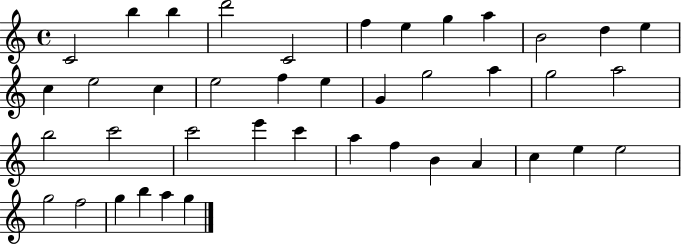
{
  \clef treble
  \time 4/4
  \defaultTimeSignature
  \key c \major
  c'2 b''4 b''4 | d'''2 c'2 | f''4 e''4 g''4 a''4 | b'2 d''4 e''4 | \break c''4 e''2 c''4 | e''2 f''4 e''4 | g'4 g''2 a''4 | g''2 a''2 | \break b''2 c'''2 | c'''2 e'''4 c'''4 | a''4 f''4 b'4 a'4 | c''4 e''4 e''2 | \break g''2 f''2 | g''4 b''4 a''4 g''4 | \bar "|."
}